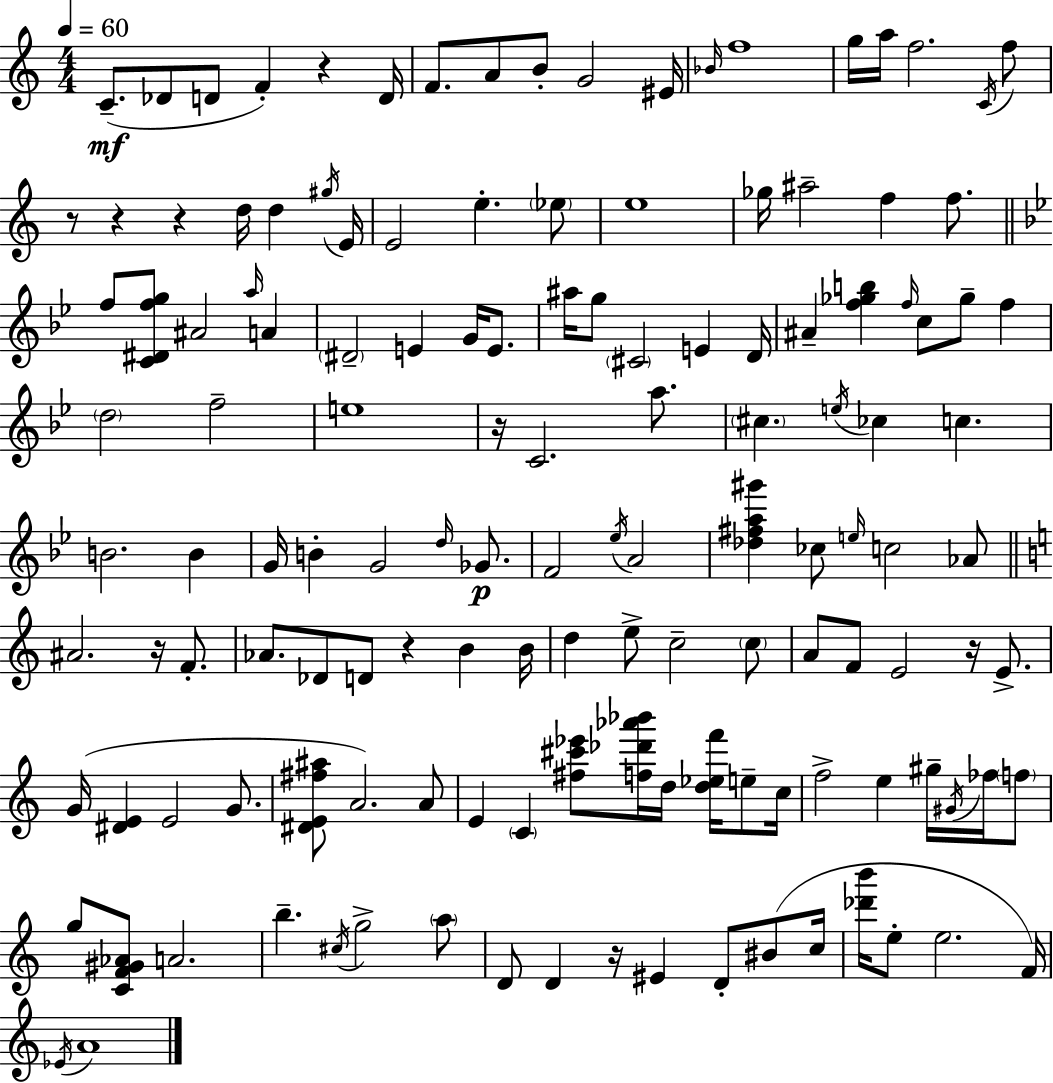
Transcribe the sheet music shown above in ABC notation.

X:1
T:
M:4/4
L:1/8
Q:1/4=60
K:Am
(!mf!!tenuto!C3/2 _D =D .F2) z2 =D/2 | F3/2 A .B G4 ^E/2 | {_B/2} f8 | g/2 a/2 f6 {/C/2} f |
z z2 z2 d/2 d2 {/^g/2} E/2 | E4 .e3 _e | e8 | _g/2 !tenuto!^a4 f2 f3/2 ||
K:Gm
f [C^Dfg] ^A4 {=a/2} =A2 | !tenuto!^D4 =E2 G/2 =E3/2 | ^a/2 g ^C4 =E2 D/2 | !tenuto!^A2 [f_g=b]2 {f/2} c !tenuto!_g f2 |
d4 !tenuto!f4 | =e8 | z/2 C6 a3/2 | ^c3 {/=e/2} _c2 =c3 |
=B6 =B2 | G/2 .=B2 G4 {d/2} !p!_G3/2 | F4 {/e/2} A4 | [_d^fa^g']2 _c {=e/2} =c4 _A ||
K:Am
^A6 z/2 .F3/2 | _A3/2 _D =D z2 B2 B/2 | d2 !accent!e !tenuto!c4 c | A F E4 z/2 !accent!E3/2 |
(G/2 [^DE]2 E4 G3/2 | [^DE^f^a] =A6) =A | E2 C2 [^f^c'_e'] [=f_d'_a'_b']/2 =d/2 [=d_e=f']/2 !tenuto!=e =c/2 | !accent!f4 e2 !tenuto!^g/2 {/^G/2} _f/2 =f |
g [CF^G_A] =A6 | !tenuto!b3 {/^c/2} !accent!g4 a | D D2 z/2 ^E2 .D (^B c/2 | [_d'b']/2 .e e6 F/2) |
{/_E/2} A8 |]